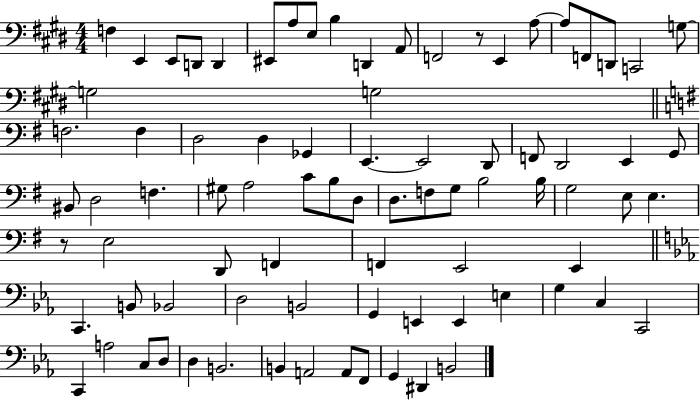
{
  \clef bass
  \numericTimeSignature
  \time 4/4
  \key e \major
  f4 e,4 e,8 d,8 d,4 | eis,8 a8 e8 b4 d,4 a,8 | f,2 r8 e,4 a8~ | a8 f,8 d,8 c,2 g8~ | \break g2 g2 | \bar "||" \break \key g \major f2. f4 | d2 d4 ges,4 | e,4.~ e,2 d,8 | f,8 d,2 e,4 g,8 | \break bis,8 d2 f4. | gis8 a2 c'8 b8 d8 | d8. f8 g8 b2 b16 | g2 e8 e4. | \break r8 e2 d,8 f,4 | f,4 e,2 e,4 | \bar "||" \break \key ees \major c,4. b,8 bes,2 | d2 b,2 | g,4 e,4 e,4 e4 | g4 c4 c,2 | \break c,4 a2 c8 d8 | d4 b,2. | b,4 a,2 a,8 f,8 | g,4 dis,4 b,2 | \break \bar "|."
}